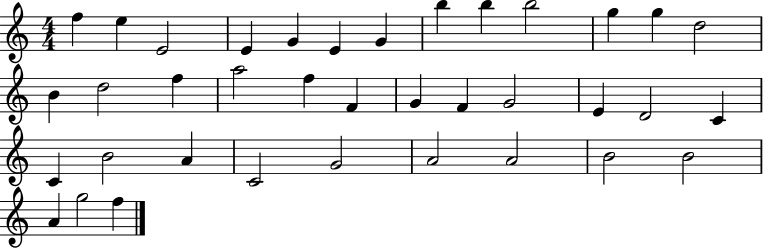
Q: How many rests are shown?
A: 0